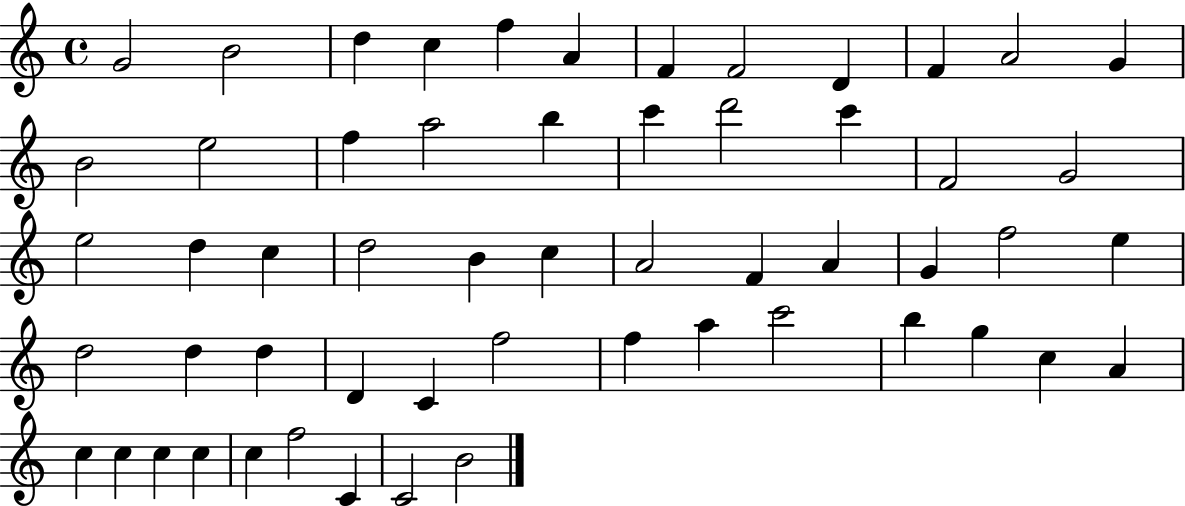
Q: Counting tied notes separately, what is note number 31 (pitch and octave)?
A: A4